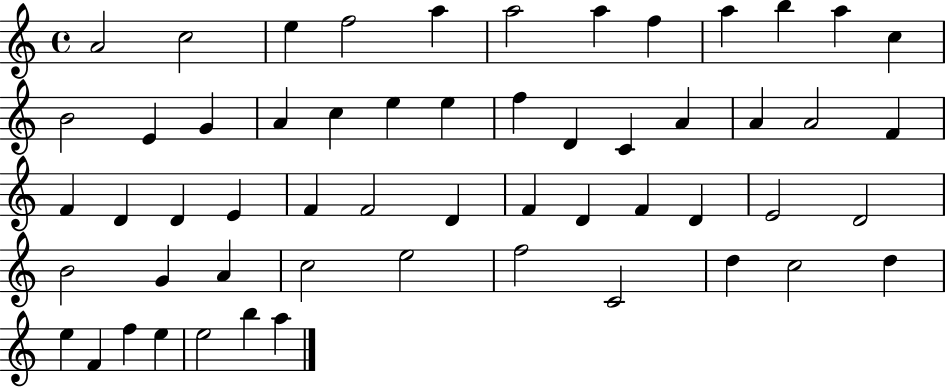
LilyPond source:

{
  \clef treble
  \time 4/4
  \defaultTimeSignature
  \key c \major
  a'2 c''2 | e''4 f''2 a''4 | a''2 a''4 f''4 | a''4 b''4 a''4 c''4 | \break b'2 e'4 g'4 | a'4 c''4 e''4 e''4 | f''4 d'4 c'4 a'4 | a'4 a'2 f'4 | \break f'4 d'4 d'4 e'4 | f'4 f'2 d'4 | f'4 d'4 f'4 d'4 | e'2 d'2 | \break b'2 g'4 a'4 | c''2 e''2 | f''2 c'2 | d''4 c''2 d''4 | \break e''4 f'4 f''4 e''4 | e''2 b''4 a''4 | \bar "|."
}